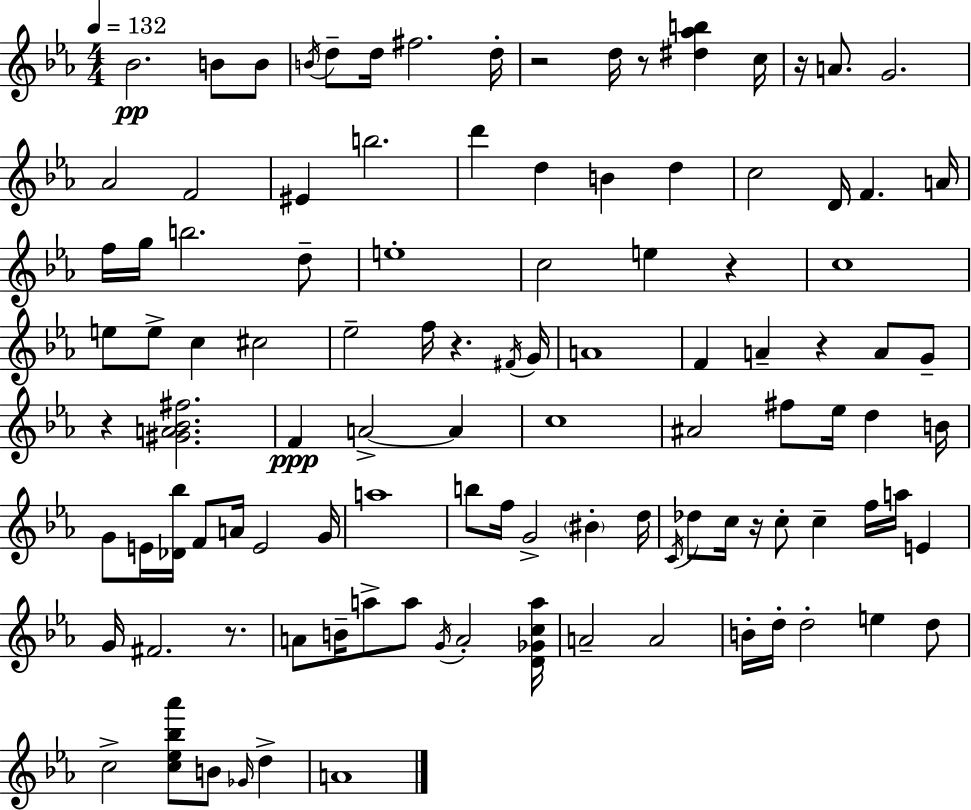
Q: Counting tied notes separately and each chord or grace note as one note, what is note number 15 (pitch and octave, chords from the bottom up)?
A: F4